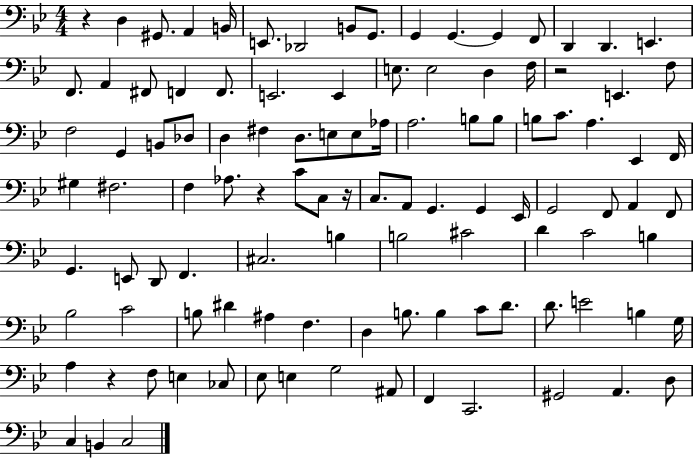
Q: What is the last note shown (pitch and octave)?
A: C3